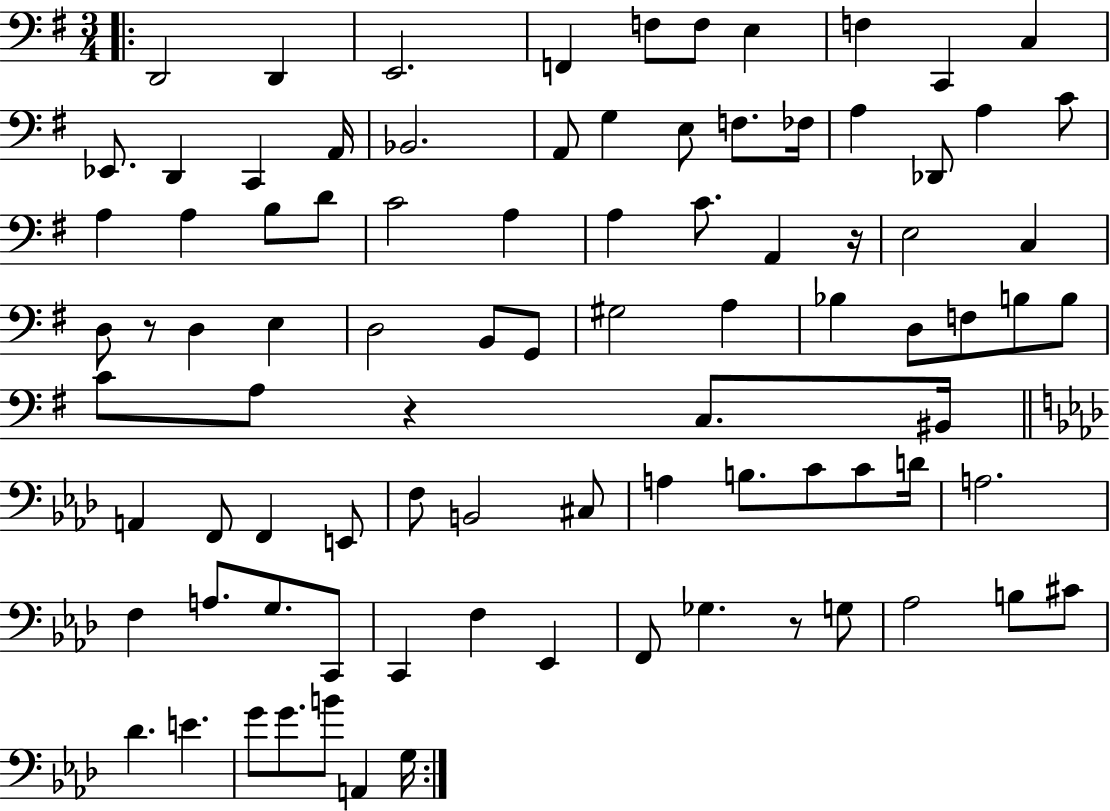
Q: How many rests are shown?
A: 4